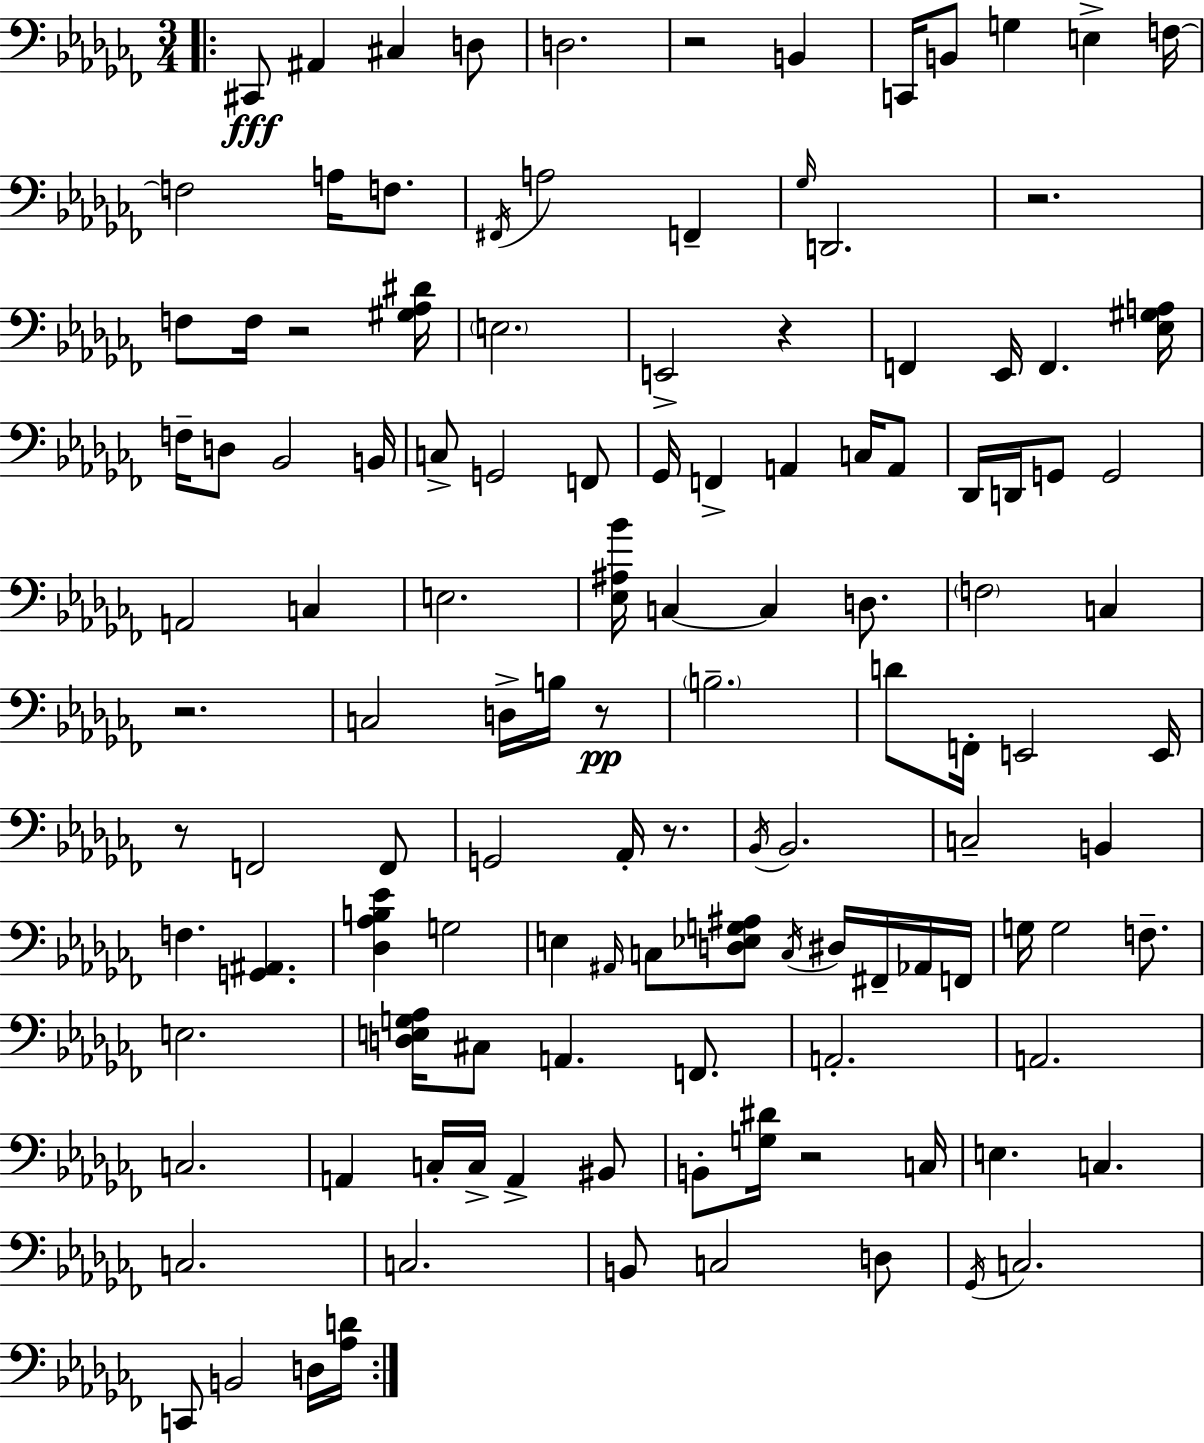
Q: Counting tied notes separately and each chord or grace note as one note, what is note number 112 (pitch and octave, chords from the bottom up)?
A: B2